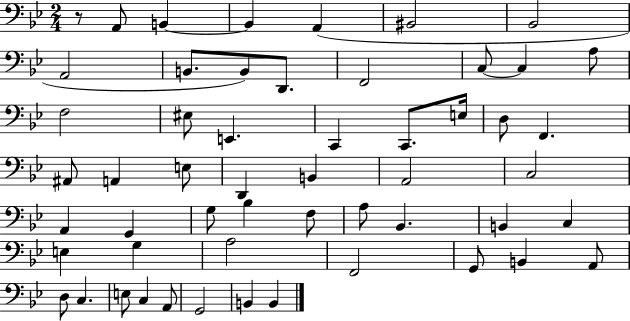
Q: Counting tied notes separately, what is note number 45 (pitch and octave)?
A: A2